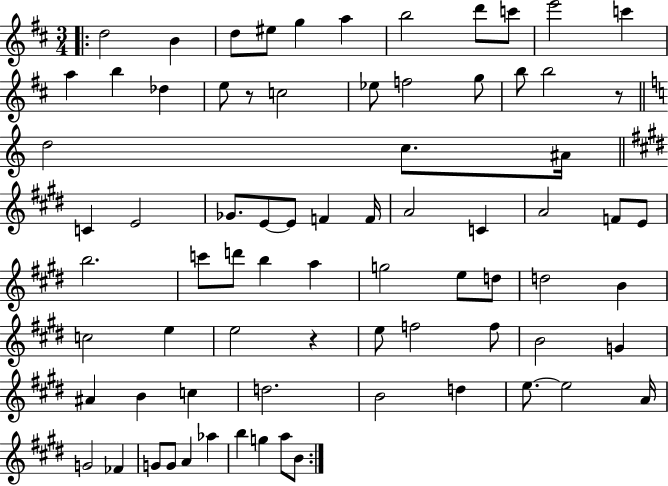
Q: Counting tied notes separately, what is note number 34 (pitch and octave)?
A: A4